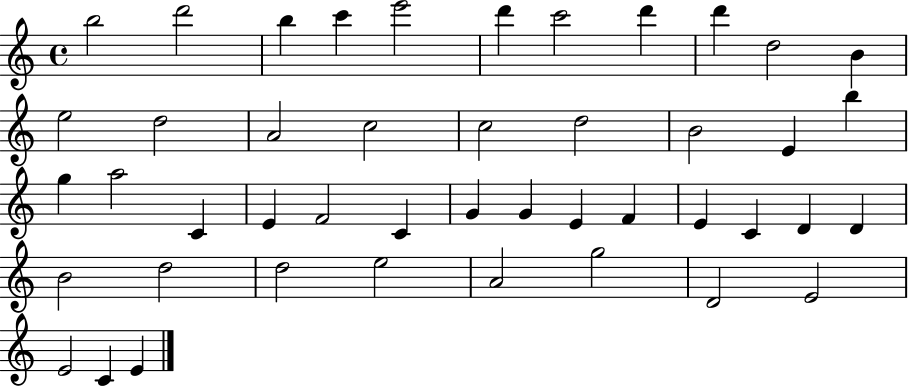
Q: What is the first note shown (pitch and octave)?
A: B5